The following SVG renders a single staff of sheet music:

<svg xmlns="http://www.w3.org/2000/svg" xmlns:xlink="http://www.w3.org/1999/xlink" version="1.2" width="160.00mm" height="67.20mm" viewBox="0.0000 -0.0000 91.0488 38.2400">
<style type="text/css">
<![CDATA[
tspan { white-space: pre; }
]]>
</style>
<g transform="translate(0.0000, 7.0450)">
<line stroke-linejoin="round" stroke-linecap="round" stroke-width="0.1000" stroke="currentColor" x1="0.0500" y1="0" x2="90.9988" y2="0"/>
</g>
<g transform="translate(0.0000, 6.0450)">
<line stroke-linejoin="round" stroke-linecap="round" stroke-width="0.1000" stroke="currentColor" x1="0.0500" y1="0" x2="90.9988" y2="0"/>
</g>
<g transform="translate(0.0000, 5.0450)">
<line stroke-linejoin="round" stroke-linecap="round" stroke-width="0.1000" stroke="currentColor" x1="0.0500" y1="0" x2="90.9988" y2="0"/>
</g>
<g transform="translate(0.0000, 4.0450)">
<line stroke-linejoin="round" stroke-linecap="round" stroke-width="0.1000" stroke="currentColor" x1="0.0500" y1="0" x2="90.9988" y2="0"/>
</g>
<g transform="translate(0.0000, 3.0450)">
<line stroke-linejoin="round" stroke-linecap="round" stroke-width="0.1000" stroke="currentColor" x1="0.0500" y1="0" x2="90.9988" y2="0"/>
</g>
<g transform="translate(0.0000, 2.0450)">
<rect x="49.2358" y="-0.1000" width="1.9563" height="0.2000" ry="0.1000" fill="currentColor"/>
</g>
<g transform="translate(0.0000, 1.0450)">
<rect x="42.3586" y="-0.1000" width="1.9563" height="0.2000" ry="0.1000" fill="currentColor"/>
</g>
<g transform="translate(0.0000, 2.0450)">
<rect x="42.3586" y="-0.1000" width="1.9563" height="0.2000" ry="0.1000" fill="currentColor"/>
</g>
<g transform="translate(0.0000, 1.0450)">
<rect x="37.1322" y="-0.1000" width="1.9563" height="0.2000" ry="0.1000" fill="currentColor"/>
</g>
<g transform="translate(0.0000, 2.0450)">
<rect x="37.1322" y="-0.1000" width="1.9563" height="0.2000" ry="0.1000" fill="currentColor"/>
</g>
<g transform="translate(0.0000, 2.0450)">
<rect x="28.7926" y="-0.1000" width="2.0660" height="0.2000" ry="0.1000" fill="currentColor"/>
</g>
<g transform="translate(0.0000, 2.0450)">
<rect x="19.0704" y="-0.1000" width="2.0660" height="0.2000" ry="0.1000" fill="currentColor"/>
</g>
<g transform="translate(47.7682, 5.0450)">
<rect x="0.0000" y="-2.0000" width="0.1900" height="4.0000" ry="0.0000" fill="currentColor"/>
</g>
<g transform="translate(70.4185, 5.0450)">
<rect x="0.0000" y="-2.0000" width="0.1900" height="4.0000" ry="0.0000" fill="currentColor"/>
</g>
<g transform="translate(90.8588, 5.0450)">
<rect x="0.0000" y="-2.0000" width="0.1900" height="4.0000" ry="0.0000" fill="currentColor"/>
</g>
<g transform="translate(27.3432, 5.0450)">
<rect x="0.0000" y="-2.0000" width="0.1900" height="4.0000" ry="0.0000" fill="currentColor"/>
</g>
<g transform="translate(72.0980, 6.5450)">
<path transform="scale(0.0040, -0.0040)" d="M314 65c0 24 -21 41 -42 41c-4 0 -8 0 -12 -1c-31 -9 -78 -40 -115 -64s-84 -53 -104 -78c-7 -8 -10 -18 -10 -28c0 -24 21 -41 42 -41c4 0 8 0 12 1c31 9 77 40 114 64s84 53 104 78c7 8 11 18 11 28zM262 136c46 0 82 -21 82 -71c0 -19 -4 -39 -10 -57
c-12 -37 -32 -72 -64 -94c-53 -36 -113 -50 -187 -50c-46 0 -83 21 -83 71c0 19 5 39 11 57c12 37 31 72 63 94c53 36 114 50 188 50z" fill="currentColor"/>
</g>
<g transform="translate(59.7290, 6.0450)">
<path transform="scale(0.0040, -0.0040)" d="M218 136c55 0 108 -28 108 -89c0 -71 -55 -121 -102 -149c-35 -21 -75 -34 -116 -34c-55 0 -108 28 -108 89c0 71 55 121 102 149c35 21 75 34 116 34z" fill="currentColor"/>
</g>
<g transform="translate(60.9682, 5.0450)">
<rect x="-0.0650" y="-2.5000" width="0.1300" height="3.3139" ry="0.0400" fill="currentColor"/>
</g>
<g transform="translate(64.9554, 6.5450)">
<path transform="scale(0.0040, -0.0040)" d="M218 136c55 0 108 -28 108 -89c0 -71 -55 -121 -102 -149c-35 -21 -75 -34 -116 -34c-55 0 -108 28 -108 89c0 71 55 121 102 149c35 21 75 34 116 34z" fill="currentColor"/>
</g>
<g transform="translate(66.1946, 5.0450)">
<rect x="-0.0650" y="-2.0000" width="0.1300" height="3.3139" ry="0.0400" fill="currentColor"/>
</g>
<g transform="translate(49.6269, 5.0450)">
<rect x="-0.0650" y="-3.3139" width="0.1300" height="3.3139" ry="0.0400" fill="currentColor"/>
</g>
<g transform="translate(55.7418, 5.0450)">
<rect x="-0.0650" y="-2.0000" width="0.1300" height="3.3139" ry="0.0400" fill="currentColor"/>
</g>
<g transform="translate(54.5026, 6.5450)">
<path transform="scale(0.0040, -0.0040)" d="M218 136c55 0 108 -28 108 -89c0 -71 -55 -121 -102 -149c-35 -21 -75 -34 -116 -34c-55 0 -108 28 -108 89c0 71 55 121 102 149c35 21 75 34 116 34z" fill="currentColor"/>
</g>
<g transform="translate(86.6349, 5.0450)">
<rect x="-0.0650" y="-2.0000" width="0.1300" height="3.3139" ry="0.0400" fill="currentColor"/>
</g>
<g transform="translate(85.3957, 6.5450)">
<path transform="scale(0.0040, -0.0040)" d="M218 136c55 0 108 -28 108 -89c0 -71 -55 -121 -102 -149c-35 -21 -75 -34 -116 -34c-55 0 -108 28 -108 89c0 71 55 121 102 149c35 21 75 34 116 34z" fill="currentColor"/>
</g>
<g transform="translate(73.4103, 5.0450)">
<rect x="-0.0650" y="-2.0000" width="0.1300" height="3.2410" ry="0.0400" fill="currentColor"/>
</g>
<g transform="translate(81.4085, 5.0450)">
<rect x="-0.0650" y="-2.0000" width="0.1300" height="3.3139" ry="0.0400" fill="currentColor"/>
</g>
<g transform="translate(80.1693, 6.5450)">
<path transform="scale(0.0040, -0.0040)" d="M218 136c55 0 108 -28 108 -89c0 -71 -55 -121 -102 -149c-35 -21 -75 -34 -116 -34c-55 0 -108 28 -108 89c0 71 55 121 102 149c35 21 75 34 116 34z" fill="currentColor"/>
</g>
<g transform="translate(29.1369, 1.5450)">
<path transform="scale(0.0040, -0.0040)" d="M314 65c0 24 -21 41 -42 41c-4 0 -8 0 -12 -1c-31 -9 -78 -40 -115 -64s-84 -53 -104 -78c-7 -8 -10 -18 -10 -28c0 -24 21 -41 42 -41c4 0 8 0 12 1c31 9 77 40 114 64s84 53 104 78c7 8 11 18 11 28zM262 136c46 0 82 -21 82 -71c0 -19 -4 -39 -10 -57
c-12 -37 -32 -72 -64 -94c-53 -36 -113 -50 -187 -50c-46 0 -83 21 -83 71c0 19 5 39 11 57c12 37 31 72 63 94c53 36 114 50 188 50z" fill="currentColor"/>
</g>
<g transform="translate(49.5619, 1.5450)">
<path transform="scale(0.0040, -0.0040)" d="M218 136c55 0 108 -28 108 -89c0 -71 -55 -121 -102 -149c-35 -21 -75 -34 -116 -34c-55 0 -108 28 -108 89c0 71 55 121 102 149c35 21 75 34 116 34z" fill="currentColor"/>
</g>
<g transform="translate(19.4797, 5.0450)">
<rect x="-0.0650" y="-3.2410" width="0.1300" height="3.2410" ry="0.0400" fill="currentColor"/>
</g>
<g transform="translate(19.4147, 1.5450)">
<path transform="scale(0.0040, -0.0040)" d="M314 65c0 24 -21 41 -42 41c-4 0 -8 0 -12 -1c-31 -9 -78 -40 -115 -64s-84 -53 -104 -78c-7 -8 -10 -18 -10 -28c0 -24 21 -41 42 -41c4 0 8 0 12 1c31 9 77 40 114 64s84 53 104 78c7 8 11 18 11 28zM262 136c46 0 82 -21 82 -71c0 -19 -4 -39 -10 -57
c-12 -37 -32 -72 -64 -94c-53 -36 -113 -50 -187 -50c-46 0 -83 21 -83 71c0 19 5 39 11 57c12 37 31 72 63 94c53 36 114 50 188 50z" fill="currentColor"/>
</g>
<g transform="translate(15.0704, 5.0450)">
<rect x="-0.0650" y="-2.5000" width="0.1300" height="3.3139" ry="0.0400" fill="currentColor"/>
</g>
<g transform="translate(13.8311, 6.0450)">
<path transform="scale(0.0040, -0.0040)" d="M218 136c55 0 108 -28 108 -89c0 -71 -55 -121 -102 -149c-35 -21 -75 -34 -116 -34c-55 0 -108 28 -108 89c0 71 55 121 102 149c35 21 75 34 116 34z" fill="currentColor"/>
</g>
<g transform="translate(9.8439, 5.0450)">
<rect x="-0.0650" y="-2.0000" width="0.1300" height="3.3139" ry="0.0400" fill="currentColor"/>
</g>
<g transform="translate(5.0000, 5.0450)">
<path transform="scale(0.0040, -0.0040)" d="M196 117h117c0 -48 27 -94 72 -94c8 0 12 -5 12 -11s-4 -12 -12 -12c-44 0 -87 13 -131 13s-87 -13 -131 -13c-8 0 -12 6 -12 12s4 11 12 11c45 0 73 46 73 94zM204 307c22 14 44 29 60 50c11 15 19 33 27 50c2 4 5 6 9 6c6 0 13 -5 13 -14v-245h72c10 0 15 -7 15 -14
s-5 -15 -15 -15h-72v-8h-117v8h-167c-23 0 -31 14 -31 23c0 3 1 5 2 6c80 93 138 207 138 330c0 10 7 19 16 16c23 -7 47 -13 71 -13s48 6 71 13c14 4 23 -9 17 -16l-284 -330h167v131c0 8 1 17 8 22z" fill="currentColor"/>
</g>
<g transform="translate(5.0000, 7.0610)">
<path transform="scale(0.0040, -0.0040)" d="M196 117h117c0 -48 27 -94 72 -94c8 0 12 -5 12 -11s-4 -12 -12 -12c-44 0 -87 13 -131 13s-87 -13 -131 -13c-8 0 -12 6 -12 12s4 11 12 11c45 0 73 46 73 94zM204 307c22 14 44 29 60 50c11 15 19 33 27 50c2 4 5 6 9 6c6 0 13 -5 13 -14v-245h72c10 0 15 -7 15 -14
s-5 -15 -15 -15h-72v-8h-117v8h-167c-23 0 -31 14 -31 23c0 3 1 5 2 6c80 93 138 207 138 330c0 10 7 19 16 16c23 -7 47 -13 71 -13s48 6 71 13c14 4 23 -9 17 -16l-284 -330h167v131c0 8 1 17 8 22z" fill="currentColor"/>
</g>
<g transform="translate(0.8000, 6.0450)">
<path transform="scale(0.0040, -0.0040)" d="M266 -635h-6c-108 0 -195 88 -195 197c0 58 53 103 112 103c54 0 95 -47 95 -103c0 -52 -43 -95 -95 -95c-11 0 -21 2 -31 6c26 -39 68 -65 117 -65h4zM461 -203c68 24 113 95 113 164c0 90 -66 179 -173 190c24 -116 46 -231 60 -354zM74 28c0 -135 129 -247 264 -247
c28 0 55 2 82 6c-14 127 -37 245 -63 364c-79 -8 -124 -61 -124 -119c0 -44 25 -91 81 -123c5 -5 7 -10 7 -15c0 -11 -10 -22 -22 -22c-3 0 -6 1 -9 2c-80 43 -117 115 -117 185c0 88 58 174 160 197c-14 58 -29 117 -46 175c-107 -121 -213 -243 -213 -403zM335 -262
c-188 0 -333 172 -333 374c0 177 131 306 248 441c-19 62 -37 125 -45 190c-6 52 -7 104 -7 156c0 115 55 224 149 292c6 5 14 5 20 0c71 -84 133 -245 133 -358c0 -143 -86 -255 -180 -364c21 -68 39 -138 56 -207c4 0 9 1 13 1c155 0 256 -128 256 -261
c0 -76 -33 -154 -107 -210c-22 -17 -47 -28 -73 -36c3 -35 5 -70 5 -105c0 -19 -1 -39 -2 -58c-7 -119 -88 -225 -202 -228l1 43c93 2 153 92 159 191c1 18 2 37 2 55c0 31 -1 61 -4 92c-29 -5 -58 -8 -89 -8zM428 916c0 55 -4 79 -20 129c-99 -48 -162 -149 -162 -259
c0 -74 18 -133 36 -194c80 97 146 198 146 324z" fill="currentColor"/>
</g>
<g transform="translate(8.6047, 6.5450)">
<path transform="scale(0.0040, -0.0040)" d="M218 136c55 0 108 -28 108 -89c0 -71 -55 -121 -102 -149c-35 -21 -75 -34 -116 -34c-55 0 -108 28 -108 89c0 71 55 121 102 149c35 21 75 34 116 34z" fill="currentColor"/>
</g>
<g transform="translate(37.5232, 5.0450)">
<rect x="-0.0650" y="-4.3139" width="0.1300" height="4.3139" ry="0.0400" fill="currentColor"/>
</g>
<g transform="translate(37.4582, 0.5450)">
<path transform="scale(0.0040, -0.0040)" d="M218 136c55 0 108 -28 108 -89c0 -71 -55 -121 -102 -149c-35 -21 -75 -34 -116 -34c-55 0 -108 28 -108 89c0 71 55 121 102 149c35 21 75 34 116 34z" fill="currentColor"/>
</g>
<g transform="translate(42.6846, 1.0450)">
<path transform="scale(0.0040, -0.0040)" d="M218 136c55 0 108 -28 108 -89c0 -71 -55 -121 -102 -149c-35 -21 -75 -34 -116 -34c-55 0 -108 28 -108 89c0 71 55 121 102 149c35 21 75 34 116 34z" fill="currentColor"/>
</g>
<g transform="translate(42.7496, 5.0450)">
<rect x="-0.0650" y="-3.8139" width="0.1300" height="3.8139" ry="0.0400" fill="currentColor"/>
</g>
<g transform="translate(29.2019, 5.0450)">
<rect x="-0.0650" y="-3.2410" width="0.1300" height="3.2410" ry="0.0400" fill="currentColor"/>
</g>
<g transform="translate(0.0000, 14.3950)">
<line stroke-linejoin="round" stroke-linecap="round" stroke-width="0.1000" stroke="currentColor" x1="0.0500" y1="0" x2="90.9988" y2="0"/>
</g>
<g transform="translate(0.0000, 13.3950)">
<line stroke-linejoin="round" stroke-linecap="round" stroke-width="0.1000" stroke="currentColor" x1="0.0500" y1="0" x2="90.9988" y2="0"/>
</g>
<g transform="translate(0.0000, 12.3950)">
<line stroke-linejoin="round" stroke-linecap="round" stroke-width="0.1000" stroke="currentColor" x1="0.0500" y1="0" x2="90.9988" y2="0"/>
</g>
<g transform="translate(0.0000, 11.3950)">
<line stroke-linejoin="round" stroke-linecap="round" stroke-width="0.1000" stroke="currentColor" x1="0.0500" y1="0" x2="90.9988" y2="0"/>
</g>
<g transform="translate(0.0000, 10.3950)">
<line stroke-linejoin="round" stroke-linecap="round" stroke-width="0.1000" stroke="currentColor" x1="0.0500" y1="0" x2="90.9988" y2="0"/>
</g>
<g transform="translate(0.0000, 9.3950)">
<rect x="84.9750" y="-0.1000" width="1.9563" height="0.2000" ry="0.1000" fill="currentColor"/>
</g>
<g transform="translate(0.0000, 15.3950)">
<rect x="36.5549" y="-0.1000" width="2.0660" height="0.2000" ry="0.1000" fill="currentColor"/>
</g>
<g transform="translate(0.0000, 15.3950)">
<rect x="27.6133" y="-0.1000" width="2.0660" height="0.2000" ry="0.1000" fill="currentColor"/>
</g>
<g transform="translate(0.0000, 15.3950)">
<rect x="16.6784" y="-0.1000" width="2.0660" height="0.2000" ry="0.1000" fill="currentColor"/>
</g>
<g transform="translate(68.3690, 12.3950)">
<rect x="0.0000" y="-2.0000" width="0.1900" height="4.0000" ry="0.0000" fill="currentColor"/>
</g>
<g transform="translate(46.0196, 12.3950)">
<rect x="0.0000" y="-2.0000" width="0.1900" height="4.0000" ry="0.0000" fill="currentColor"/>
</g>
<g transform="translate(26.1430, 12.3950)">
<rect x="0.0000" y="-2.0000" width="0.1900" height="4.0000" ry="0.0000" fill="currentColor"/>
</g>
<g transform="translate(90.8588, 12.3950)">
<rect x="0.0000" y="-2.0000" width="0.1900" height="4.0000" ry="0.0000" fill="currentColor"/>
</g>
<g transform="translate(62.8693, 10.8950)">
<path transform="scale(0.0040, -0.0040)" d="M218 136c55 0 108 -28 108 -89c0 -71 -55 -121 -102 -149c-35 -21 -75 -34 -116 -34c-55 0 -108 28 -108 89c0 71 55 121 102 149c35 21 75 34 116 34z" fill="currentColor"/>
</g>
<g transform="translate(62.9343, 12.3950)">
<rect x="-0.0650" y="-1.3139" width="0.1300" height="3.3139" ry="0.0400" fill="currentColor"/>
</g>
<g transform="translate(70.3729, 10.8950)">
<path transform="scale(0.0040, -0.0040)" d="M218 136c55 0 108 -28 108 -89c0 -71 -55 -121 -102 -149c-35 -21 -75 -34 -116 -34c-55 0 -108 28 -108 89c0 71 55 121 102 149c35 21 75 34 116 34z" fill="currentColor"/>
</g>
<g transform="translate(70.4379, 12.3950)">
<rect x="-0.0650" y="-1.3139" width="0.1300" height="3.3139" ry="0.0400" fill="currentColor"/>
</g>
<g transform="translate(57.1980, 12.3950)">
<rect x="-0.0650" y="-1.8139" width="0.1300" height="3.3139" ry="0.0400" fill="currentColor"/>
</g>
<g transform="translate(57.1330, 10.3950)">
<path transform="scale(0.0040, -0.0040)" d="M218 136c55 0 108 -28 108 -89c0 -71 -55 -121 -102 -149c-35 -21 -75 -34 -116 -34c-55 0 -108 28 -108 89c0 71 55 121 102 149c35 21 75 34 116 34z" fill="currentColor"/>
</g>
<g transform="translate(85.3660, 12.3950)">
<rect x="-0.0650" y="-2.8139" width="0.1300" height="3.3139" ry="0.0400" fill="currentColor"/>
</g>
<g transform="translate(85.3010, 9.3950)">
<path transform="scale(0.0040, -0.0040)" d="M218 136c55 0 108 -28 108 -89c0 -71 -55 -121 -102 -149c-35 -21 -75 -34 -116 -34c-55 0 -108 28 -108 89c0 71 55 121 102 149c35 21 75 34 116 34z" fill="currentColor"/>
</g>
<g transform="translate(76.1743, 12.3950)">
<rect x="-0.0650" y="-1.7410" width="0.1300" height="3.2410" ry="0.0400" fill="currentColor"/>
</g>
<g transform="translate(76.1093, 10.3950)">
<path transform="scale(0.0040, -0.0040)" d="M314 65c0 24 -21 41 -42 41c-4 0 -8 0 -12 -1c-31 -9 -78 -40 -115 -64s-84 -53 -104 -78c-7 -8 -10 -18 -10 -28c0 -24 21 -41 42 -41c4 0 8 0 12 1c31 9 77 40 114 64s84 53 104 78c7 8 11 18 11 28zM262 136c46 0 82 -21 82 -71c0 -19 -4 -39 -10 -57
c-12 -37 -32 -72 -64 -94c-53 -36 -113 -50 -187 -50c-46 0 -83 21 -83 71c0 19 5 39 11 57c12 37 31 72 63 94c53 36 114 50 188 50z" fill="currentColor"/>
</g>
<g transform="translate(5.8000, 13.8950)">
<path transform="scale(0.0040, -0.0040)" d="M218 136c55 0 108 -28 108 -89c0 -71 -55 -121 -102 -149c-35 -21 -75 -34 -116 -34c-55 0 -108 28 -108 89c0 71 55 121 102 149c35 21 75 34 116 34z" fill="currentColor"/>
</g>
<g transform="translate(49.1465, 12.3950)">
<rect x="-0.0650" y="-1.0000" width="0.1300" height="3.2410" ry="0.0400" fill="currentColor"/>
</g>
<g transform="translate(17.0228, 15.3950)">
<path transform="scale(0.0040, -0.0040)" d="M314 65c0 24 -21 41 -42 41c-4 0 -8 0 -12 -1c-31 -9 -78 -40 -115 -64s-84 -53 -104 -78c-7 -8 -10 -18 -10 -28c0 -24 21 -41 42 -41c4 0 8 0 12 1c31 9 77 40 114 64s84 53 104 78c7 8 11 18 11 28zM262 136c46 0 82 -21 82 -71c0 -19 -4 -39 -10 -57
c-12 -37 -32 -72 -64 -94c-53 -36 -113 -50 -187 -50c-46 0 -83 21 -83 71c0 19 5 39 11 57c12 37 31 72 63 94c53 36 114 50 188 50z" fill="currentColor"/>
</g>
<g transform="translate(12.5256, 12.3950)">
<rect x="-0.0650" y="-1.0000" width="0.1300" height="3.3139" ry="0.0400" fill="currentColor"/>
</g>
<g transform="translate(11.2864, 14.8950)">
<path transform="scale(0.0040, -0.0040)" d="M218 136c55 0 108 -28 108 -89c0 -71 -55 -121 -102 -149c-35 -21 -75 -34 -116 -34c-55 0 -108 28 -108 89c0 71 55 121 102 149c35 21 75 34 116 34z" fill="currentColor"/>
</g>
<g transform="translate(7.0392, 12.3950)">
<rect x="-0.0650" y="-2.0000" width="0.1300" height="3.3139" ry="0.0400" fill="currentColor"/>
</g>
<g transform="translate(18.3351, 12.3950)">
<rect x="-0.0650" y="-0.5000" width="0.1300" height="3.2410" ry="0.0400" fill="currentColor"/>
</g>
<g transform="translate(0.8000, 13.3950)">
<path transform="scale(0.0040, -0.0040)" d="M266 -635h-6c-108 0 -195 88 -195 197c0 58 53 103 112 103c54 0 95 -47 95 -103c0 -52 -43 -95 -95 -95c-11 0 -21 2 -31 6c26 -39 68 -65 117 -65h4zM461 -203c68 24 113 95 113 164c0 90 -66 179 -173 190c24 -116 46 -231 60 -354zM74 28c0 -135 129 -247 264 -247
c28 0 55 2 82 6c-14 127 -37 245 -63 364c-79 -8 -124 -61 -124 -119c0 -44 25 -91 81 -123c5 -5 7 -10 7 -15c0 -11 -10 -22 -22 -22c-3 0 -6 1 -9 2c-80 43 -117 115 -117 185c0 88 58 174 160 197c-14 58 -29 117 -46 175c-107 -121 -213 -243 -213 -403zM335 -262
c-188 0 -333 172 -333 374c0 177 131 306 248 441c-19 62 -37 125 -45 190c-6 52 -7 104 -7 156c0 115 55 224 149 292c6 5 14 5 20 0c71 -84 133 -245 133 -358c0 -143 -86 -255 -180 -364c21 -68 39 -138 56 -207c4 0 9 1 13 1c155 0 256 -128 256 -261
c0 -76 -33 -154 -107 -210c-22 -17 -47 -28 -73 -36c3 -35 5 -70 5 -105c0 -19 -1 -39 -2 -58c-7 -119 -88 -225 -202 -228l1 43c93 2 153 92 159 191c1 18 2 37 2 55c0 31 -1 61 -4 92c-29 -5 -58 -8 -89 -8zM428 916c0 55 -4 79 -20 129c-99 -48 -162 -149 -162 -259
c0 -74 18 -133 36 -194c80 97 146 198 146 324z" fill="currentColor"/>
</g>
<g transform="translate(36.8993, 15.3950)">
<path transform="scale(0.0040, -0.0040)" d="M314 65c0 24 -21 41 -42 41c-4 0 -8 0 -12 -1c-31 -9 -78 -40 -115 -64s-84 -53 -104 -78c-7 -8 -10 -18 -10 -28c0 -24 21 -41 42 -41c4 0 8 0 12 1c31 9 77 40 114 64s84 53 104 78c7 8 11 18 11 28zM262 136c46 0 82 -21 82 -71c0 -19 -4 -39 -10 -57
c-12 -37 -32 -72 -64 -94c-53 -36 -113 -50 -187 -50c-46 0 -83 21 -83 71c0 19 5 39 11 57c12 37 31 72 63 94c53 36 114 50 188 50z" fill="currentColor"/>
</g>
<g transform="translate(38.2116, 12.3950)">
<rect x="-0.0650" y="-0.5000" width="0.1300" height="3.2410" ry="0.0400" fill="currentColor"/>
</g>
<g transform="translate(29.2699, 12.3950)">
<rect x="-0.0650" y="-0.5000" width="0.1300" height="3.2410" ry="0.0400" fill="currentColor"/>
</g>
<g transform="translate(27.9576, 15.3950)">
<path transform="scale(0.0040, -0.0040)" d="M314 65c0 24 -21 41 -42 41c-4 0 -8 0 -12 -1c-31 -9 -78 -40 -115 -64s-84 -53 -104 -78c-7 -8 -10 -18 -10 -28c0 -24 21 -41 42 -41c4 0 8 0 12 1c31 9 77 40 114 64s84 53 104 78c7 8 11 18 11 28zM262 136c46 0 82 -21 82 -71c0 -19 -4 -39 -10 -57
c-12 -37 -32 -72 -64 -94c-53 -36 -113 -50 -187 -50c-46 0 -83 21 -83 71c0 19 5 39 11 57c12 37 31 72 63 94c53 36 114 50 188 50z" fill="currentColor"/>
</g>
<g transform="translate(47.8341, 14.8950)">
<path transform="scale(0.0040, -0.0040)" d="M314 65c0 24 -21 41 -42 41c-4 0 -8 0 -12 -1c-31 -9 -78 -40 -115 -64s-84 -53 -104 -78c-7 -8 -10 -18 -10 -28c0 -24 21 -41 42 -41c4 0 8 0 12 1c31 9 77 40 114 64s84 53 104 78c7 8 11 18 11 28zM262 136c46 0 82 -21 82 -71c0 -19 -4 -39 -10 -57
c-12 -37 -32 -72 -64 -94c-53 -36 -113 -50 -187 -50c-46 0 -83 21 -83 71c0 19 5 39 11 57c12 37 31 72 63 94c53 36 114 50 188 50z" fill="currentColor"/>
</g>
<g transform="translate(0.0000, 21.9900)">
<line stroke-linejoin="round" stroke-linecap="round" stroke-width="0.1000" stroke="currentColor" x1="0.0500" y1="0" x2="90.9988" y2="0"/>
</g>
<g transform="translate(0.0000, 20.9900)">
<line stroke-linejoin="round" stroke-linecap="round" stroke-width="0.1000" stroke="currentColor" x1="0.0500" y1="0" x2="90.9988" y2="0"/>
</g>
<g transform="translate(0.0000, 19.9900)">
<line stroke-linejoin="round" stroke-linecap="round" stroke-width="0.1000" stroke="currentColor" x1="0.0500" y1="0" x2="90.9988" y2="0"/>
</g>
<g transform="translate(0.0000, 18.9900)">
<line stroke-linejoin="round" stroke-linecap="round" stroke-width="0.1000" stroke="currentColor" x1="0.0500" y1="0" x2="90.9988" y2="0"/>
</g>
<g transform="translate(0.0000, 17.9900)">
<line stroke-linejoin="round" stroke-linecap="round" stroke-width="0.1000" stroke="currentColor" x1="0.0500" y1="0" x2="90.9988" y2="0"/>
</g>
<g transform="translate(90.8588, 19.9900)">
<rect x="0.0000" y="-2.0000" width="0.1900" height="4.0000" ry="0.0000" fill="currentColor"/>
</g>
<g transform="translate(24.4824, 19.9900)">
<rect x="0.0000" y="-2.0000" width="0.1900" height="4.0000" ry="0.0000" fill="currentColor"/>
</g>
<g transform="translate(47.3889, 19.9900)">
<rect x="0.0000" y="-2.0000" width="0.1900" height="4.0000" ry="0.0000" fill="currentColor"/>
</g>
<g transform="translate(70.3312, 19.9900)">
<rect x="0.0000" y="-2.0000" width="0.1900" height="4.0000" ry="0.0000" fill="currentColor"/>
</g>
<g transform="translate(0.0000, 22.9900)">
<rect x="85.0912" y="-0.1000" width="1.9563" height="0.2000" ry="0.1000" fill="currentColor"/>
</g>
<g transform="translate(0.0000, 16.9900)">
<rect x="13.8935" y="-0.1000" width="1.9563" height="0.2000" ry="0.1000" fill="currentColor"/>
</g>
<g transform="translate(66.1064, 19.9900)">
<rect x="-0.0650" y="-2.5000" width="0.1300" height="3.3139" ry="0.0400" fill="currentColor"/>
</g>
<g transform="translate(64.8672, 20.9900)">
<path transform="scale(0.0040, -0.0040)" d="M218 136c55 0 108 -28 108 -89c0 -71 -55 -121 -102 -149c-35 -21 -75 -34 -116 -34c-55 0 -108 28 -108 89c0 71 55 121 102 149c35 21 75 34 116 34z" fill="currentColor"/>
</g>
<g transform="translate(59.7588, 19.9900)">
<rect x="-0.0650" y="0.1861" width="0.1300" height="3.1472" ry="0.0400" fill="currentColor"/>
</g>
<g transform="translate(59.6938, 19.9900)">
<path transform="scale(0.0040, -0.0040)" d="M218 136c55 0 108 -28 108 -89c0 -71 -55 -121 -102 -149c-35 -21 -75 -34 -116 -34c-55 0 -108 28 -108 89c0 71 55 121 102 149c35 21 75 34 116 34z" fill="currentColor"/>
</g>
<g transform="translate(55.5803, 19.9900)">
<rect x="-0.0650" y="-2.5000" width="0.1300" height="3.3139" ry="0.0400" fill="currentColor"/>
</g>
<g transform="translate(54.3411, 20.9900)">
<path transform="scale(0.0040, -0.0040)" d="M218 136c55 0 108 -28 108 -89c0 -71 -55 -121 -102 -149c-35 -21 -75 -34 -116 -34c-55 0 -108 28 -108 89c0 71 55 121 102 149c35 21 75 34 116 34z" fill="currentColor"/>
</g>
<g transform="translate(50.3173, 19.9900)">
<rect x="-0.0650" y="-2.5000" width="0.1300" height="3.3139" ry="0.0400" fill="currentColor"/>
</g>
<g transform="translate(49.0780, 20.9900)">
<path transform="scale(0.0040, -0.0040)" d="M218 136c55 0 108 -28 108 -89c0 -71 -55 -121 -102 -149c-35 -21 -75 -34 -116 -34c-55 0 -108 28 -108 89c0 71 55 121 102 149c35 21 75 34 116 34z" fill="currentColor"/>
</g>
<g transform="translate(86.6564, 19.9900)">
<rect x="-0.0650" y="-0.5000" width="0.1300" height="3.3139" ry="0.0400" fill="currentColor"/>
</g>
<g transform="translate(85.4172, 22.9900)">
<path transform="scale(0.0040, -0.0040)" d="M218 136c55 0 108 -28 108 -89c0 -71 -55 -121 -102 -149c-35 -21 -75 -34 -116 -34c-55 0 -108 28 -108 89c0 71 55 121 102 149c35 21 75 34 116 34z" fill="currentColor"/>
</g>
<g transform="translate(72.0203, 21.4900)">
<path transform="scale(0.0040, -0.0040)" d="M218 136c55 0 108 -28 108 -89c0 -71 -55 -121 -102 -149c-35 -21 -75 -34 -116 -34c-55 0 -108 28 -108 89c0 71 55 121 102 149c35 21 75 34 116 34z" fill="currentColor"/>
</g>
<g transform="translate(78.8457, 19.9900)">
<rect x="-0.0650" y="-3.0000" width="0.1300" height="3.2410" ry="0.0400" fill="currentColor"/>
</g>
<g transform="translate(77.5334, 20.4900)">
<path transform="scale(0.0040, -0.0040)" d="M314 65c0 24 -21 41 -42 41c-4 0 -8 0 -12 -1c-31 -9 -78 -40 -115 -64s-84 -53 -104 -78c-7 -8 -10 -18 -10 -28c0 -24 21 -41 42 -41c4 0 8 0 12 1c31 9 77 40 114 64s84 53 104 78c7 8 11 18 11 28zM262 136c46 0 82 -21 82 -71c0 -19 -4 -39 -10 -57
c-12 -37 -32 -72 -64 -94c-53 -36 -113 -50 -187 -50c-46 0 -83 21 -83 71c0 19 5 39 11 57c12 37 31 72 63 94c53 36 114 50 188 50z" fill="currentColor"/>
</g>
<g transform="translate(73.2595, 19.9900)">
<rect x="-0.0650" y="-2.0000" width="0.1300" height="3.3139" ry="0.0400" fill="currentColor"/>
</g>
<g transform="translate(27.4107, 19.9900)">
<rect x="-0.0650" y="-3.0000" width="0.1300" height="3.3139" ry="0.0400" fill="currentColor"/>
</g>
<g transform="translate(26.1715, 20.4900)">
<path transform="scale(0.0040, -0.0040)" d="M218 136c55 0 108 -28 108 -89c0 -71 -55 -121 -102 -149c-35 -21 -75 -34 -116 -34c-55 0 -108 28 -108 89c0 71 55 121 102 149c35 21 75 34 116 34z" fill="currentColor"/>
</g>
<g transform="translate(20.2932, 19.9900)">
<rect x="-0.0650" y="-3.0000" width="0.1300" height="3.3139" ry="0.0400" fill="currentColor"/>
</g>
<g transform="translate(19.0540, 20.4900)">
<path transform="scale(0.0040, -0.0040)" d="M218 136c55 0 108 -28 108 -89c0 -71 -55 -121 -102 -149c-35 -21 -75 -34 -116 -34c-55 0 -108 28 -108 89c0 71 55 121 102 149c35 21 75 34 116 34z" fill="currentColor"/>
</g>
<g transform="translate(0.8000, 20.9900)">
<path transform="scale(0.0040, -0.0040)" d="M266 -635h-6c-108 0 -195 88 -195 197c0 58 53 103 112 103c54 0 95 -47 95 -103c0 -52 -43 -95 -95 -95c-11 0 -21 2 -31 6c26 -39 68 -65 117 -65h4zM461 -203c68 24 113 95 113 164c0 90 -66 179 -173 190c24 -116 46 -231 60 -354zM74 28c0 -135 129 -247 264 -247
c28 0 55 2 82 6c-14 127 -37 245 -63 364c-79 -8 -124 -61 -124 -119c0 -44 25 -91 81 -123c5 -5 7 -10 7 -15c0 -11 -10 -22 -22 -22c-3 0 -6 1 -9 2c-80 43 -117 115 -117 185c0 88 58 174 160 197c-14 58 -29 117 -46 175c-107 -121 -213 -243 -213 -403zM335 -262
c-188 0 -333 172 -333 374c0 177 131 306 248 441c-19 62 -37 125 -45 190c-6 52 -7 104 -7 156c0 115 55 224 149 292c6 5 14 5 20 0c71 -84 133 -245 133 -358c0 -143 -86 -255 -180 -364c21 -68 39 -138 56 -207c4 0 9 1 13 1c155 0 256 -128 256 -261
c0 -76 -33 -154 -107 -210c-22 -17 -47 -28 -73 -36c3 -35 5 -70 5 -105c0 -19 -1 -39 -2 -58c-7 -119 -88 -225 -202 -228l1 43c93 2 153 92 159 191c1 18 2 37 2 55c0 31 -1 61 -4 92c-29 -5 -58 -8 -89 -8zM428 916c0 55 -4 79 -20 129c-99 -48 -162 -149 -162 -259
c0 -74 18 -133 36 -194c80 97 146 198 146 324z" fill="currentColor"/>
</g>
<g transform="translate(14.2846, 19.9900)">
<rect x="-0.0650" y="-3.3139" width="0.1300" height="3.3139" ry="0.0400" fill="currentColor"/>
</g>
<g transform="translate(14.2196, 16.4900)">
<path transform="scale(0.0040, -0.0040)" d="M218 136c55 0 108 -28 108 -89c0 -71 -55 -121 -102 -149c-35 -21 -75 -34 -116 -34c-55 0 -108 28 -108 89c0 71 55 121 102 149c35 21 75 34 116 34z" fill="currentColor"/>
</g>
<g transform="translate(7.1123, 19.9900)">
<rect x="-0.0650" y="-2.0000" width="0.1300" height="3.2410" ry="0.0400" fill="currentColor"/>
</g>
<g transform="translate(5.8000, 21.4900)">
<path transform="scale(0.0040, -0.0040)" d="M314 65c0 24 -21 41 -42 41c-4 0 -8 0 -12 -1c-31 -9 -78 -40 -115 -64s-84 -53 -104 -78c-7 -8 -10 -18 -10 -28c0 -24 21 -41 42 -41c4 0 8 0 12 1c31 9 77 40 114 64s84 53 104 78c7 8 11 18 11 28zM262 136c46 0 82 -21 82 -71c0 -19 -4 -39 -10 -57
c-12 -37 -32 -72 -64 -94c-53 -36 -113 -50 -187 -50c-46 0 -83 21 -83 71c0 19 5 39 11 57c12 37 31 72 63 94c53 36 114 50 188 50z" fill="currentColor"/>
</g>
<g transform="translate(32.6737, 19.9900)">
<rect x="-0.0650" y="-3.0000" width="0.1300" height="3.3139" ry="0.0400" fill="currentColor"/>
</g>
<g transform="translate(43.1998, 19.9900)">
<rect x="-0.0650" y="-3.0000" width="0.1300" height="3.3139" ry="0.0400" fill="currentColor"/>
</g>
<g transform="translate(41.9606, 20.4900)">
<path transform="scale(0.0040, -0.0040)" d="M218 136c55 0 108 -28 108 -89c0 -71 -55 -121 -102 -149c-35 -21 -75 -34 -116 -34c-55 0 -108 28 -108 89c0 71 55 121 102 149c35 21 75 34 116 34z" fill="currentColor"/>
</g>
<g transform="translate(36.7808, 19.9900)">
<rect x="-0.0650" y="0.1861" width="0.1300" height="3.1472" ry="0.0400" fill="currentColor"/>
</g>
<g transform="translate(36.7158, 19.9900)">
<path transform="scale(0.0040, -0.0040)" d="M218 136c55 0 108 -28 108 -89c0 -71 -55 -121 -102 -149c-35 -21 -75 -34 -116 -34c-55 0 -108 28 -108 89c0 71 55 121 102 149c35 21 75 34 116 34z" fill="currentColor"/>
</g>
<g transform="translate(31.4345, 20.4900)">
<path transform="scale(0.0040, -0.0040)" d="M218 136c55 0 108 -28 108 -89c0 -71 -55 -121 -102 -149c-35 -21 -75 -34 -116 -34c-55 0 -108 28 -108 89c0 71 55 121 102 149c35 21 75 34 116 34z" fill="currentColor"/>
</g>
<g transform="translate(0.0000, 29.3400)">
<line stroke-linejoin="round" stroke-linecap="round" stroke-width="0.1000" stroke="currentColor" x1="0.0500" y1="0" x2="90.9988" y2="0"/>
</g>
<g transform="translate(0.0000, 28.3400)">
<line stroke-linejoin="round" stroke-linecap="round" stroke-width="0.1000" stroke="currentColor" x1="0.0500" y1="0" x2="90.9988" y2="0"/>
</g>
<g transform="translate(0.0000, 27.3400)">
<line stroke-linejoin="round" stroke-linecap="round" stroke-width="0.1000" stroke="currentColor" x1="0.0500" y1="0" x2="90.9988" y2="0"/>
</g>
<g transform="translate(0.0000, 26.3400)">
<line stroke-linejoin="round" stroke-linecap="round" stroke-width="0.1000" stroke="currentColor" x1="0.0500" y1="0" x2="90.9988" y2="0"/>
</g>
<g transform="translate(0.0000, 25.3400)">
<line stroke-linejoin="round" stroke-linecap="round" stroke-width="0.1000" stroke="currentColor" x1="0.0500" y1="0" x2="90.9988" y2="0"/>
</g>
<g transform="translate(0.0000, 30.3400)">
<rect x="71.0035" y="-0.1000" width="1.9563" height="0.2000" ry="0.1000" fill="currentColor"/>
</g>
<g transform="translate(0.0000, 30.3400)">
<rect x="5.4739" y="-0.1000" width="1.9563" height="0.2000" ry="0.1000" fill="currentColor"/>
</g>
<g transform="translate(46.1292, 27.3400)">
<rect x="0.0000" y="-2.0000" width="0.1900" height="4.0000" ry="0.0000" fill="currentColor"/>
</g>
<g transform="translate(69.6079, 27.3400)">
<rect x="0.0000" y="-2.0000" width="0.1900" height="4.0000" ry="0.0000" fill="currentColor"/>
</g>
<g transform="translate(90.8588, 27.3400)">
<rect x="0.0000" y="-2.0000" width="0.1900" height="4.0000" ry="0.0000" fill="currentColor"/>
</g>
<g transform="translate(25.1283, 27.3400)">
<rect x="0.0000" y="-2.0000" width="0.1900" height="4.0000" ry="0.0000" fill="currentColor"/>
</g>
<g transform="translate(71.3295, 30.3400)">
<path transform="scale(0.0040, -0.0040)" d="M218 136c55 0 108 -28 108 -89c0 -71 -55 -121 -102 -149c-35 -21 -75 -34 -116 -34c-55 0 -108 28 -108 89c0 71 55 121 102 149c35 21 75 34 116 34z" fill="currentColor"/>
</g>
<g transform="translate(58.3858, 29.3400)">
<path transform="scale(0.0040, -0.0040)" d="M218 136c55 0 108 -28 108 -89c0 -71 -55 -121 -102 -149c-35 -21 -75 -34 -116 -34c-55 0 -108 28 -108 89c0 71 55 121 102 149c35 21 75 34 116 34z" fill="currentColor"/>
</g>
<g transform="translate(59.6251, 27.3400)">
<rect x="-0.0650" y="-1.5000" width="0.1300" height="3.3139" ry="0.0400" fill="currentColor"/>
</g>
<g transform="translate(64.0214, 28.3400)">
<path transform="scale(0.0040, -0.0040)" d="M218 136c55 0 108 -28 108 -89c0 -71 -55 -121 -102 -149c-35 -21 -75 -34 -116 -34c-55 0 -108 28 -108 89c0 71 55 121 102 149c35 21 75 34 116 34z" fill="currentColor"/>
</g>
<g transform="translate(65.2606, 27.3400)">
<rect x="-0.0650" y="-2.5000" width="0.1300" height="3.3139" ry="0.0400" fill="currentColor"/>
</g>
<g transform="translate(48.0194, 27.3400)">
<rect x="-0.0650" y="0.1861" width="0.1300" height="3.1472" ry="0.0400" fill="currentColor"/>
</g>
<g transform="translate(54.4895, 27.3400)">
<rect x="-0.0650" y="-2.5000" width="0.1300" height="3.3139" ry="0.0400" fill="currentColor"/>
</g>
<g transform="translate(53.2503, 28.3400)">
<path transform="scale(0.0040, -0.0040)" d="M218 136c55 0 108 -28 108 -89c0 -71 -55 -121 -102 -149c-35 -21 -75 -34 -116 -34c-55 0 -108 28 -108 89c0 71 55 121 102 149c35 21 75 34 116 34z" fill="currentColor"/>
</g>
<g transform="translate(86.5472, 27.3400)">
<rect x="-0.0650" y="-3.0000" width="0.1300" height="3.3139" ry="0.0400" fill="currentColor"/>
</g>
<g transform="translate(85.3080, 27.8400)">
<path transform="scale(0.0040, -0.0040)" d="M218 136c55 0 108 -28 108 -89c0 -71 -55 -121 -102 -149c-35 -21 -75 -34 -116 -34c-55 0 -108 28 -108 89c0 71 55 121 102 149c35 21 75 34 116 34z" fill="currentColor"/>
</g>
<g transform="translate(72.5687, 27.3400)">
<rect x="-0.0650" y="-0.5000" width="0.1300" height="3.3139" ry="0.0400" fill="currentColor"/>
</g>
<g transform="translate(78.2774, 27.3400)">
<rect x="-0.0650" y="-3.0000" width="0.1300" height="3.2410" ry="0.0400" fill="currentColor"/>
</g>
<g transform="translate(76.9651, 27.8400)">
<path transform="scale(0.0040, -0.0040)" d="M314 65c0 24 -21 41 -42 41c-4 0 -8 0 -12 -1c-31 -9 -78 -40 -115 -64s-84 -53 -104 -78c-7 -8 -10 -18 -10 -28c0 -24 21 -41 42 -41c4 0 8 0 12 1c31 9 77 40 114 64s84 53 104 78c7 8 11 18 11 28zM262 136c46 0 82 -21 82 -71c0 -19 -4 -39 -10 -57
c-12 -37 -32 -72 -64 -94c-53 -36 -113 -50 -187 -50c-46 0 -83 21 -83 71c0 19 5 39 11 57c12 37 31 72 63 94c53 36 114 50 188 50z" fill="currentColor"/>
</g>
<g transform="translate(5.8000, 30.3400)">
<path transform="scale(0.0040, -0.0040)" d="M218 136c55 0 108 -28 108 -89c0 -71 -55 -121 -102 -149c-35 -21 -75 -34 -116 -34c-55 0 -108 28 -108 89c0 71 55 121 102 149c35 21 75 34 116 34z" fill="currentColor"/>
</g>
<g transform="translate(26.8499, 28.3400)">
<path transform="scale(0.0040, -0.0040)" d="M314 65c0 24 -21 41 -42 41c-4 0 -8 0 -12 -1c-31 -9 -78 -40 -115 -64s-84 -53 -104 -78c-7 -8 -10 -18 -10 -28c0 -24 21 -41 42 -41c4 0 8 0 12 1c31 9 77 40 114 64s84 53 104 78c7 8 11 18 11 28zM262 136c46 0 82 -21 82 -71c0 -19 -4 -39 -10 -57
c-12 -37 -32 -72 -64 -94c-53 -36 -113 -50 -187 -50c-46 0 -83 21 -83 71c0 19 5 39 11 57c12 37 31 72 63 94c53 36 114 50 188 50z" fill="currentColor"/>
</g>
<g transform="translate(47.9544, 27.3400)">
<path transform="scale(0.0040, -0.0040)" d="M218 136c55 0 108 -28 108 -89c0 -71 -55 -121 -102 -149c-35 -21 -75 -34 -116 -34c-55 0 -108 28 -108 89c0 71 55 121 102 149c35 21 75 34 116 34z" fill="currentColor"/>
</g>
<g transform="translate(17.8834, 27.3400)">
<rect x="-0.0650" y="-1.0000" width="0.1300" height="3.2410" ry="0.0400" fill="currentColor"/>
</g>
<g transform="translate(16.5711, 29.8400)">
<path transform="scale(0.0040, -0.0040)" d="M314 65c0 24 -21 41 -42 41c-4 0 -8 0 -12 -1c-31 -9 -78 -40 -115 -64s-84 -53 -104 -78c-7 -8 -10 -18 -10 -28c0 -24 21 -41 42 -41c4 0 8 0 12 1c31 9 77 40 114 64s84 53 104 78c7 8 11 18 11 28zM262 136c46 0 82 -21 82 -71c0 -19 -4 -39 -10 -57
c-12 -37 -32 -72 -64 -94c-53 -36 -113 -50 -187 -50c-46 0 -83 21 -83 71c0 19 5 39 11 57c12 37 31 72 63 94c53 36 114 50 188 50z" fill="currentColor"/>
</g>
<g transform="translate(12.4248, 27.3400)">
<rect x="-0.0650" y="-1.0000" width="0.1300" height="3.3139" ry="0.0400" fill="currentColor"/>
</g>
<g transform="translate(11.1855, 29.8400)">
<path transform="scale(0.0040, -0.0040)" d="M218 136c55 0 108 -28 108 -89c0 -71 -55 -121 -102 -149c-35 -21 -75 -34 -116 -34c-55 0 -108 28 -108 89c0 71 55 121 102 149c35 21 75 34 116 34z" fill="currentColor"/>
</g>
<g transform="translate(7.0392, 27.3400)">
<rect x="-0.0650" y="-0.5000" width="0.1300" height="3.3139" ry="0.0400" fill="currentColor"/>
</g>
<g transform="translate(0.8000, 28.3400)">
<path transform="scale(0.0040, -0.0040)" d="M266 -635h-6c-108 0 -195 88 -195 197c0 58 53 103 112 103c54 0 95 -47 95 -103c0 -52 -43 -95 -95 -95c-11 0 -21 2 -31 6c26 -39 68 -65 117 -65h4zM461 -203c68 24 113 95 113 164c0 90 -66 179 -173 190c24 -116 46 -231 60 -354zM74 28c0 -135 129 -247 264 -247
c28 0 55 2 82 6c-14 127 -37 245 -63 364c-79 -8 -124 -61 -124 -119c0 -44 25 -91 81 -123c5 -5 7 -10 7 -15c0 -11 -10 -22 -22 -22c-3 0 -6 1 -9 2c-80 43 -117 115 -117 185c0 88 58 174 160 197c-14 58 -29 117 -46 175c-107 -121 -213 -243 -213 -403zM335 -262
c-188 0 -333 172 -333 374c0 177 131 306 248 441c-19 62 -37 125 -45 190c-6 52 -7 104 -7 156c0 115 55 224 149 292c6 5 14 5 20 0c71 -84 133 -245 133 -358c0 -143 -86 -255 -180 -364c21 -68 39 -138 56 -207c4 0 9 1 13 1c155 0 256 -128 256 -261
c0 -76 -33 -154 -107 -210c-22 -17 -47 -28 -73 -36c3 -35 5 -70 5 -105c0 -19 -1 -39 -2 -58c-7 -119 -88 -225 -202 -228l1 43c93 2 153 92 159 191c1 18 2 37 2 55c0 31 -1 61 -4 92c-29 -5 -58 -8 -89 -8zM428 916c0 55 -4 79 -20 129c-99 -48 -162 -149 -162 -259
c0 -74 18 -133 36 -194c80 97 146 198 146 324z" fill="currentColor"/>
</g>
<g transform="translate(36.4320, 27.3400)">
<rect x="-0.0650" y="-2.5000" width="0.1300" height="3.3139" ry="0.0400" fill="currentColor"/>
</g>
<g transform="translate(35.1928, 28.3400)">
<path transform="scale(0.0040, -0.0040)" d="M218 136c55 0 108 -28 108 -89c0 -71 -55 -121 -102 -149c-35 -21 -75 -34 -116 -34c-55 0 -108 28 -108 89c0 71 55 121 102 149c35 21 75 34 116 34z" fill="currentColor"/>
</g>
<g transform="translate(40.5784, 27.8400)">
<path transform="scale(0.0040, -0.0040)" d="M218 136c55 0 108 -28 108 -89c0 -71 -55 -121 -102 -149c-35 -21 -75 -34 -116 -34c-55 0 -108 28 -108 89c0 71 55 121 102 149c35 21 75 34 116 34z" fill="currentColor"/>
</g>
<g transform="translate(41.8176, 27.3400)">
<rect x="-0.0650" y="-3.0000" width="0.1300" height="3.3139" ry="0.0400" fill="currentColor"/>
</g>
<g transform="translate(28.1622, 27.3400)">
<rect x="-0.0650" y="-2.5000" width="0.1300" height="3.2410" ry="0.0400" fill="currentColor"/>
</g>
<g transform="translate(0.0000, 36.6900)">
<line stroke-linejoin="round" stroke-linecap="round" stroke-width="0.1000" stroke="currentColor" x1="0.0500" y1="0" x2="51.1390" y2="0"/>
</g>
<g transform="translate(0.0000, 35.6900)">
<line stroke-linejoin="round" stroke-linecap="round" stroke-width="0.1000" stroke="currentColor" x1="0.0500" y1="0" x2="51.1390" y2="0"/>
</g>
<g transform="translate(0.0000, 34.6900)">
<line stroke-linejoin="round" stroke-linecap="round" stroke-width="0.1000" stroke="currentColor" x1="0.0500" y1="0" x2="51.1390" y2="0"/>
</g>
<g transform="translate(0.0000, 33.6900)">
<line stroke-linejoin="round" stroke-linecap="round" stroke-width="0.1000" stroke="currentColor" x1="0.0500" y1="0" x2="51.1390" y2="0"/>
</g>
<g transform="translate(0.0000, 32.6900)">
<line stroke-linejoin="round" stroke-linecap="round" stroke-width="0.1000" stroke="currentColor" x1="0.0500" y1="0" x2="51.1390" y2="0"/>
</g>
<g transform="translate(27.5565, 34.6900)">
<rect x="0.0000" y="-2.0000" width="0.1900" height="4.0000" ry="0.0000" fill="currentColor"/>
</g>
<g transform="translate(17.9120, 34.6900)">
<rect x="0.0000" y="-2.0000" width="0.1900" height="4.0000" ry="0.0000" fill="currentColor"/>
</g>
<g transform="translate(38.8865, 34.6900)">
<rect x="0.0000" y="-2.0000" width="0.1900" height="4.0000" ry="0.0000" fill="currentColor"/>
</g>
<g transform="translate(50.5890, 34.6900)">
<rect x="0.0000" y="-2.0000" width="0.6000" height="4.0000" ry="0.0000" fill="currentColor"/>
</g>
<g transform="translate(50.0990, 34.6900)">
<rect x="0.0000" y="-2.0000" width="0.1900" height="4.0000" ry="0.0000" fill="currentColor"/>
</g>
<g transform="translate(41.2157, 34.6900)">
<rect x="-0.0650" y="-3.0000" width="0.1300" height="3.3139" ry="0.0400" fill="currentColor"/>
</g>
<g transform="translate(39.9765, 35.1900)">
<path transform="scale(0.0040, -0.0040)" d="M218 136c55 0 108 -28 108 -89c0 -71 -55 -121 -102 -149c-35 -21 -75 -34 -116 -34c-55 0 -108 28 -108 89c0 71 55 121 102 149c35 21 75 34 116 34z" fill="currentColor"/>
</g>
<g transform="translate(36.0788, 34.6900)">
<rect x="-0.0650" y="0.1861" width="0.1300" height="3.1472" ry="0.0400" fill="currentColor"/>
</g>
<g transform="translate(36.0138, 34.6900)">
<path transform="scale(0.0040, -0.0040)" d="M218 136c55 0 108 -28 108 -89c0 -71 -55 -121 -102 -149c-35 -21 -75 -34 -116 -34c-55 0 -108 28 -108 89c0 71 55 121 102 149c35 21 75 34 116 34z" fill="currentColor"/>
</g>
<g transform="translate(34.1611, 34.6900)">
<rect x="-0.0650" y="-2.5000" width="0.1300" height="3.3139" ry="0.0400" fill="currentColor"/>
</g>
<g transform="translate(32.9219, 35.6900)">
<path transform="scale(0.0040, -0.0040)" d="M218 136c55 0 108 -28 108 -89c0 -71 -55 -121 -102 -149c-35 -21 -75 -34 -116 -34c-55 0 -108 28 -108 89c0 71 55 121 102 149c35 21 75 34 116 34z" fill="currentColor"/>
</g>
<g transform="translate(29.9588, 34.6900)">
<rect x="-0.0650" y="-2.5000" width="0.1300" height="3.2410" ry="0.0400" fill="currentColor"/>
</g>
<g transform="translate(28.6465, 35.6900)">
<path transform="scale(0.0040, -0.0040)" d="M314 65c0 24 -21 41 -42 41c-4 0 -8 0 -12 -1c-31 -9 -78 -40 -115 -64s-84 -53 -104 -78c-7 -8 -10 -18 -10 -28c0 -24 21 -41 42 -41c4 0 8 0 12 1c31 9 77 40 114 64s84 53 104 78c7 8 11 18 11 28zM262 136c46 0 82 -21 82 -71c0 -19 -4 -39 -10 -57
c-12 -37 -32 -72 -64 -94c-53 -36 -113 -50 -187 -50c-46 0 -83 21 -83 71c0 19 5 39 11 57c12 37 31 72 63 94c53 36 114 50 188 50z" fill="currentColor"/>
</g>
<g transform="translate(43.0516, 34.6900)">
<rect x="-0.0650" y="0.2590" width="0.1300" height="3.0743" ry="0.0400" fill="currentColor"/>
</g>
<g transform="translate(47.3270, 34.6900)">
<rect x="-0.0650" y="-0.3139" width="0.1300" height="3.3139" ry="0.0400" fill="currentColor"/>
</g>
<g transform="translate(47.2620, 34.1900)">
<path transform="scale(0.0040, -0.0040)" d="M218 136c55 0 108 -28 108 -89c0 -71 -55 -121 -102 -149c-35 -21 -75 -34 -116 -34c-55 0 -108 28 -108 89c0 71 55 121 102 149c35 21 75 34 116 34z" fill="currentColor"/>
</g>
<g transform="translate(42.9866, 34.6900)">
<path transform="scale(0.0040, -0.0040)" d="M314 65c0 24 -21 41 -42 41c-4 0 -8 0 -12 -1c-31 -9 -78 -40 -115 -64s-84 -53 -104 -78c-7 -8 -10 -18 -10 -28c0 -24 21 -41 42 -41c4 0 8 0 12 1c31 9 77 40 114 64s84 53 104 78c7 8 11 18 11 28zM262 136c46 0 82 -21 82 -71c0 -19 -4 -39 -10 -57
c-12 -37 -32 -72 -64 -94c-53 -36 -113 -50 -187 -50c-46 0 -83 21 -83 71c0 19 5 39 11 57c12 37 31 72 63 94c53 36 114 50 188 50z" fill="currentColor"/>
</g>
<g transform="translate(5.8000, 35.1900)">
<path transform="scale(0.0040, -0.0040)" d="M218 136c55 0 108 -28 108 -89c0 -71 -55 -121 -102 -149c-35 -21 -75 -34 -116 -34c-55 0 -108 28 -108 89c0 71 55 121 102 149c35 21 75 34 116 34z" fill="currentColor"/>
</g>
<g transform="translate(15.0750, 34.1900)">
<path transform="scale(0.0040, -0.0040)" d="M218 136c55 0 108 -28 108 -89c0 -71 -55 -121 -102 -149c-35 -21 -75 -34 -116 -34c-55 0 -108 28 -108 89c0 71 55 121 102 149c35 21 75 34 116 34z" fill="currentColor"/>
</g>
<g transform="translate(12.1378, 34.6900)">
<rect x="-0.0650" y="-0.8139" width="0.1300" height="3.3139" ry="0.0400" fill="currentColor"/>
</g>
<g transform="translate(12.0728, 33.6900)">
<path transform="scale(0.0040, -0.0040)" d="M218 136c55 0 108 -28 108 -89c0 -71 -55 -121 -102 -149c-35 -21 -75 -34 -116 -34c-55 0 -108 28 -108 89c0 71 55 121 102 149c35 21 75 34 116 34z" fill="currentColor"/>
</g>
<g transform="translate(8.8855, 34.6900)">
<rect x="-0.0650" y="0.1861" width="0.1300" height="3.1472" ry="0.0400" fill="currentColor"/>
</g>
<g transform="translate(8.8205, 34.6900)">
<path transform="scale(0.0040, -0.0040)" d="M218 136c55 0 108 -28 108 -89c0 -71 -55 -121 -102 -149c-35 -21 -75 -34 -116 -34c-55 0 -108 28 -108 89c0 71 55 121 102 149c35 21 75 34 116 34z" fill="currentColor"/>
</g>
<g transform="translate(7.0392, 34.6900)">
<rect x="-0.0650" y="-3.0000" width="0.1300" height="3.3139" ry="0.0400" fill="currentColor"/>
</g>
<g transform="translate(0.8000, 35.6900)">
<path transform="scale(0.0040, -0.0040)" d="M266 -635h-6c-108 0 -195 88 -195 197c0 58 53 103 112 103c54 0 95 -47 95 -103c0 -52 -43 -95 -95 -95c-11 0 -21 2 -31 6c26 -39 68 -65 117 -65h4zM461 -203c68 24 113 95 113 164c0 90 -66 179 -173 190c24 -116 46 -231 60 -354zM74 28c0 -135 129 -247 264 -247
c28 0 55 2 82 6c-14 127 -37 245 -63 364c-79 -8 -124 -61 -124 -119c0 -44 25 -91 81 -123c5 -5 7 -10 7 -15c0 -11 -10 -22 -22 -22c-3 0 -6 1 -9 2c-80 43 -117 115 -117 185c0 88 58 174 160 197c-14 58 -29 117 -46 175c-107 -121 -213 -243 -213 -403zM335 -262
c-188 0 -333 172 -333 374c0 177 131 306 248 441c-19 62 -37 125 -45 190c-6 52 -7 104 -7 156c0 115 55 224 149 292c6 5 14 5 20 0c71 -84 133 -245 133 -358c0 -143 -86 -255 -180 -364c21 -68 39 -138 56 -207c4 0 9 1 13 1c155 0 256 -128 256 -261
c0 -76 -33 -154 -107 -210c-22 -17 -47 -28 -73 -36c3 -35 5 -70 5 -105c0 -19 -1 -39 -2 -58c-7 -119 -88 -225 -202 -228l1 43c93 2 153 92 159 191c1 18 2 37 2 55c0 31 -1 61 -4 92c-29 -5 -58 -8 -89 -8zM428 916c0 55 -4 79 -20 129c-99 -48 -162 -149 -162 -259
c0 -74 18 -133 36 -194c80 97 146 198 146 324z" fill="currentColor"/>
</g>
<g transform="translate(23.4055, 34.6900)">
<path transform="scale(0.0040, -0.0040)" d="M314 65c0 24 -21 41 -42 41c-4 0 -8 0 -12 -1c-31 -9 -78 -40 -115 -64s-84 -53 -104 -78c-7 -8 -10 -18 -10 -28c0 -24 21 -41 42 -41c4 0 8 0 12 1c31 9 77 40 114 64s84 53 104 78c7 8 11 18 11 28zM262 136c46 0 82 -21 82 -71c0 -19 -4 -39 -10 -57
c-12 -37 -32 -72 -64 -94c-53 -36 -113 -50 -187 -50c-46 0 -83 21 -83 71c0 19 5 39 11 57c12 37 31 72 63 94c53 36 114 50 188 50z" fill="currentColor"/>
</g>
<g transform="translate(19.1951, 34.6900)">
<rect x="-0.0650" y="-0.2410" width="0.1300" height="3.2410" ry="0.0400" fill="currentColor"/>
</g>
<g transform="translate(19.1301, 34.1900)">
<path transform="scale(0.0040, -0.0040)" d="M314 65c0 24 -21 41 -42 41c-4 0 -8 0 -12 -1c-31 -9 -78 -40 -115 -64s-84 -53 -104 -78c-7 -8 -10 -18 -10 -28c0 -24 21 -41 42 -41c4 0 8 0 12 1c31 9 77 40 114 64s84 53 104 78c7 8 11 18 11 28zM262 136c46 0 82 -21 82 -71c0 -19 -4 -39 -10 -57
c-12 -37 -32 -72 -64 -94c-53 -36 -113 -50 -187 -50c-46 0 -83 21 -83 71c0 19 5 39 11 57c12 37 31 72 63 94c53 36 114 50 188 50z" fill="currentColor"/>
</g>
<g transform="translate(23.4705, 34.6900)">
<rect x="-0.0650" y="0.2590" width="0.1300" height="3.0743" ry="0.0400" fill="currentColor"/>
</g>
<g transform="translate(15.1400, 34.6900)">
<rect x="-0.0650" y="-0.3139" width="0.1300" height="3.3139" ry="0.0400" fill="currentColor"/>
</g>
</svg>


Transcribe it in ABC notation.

X:1
T:
M:4/4
L:1/8
K:C
F2 G2 b4 | b4 d'2 c'2 | b2 F2 G2 F2 | F4 F2 F2 |
F2 D2 C4 | C4 C4 | D4 f2 e2 | e2 f4 a2 |
F4 b2 A2 | A2 A2 B2 A2 | G2 G2 B2 G2 | F2 A4 C2 |
C2 D2 D4 | G4 G2 A2 | B2 G2 E2 G2 | C2 A4 A2 |
A2 B2 d2 c2 | c4 B4 | G4 G2 B2 | A2 B4 c2 |]